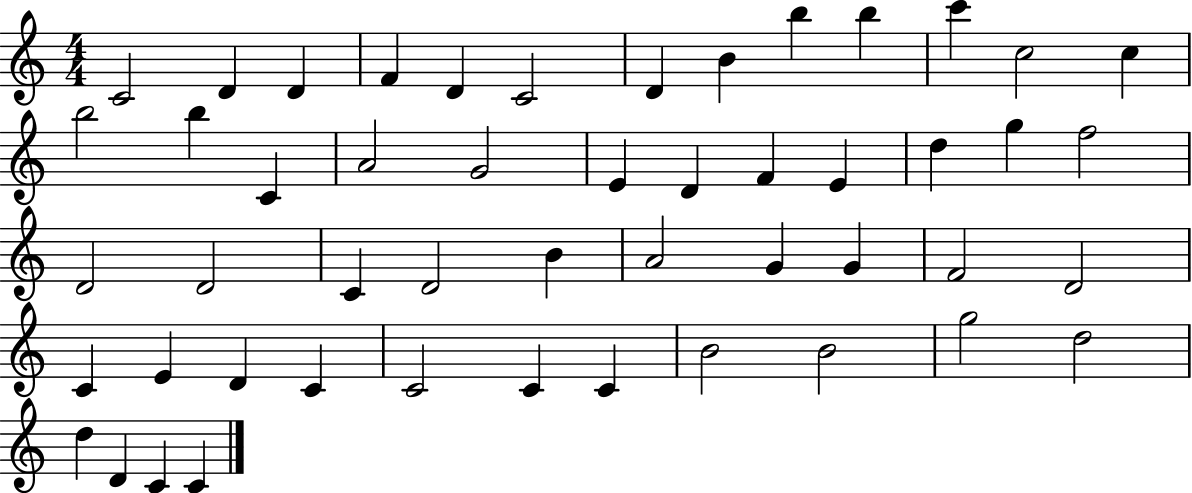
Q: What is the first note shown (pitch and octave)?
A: C4